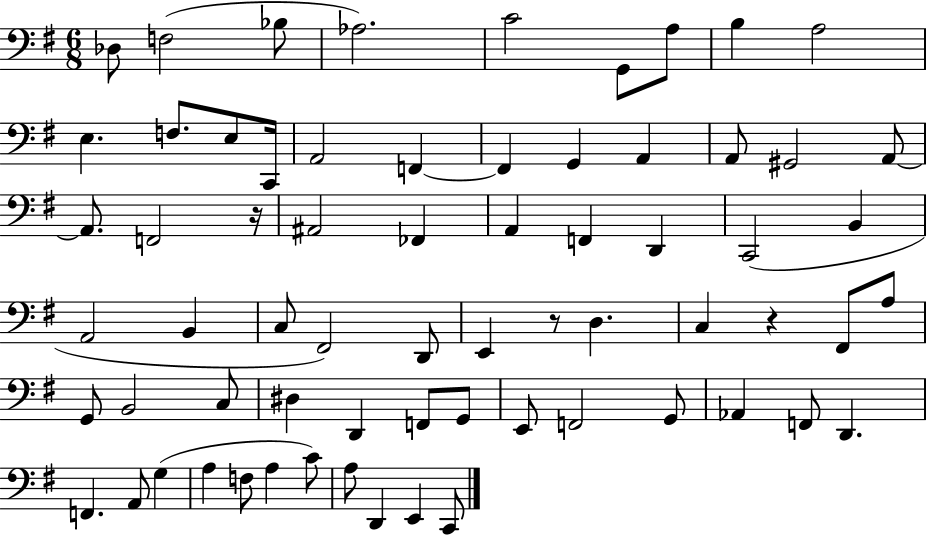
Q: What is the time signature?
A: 6/8